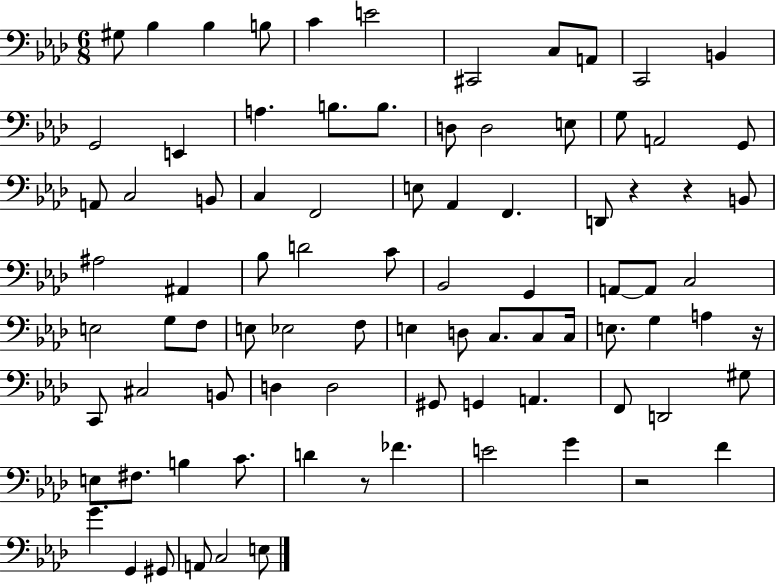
X:1
T:
M:6/8
L:1/8
K:Ab clef=bass
^G, B,2 B,2 =B, | C2 =E4 | ^C,,4 =C, =A,, | C,,4 =B,,2 |
G,,4 =E,,2 | =A,3 =B,3/2 =B,3/2 | =D, =D,4 =E, | G, =A,,4 G,, |
=A,, C,4 =B,, | C,2 F,,4 | =E, A,,2 F,,3 | =D,, z2 z2 =B,, |
^A,4 ^A,,2 | B, =D4 C | B,,4 G,,2 | =A,,- =A,, C,4 |
=E,4 G, F, | =E, _E,4 F, | =E,2 =D, C,3/2 C, C,/2 | =E,3/2 G,2 =A,2 z/2 |
C,, ^C,4 =B,, | =D,2 =D,4 | ^G,, =G,,2 =A,,3 | F,, =D,,4 ^G, |
=E, ^F,3/2 =B,2 C3/2 | =D2 z _F3 | =E4 G2 | z4 F2 |
G3 G,,2 ^G,, | =A,, C,4 =E, |]